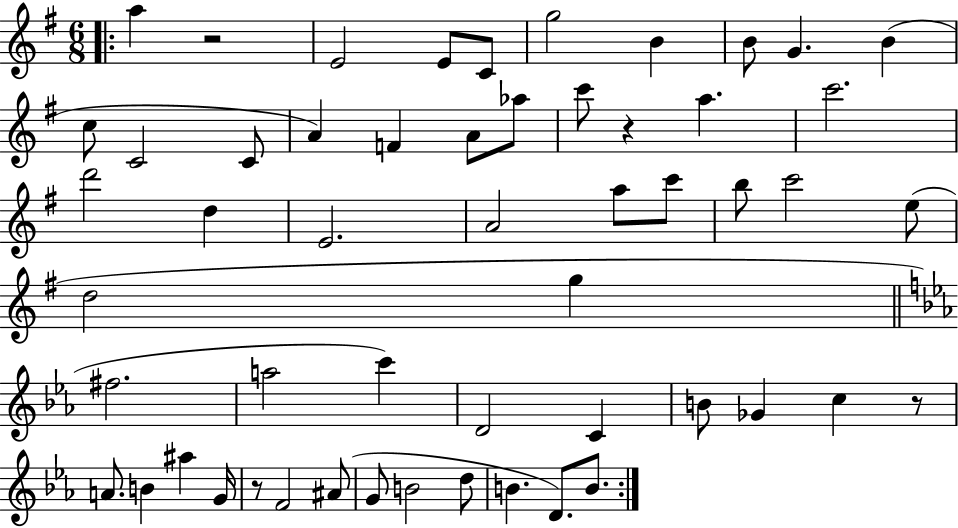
A5/q R/h E4/h E4/e C4/e G5/h B4/q B4/e G4/q. B4/q C5/e C4/h C4/e A4/q F4/q A4/e Ab5/e C6/e R/q A5/q. C6/h. D6/h D5/q E4/h. A4/h A5/e C6/e B5/e C6/h E5/e D5/h G5/q F#5/h. A5/h C6/q D4/h C4/q B4/e Gb4/q C5/q R/e A4/e. B4/q A#5/q G4/s R/e F4/h A#4/e G4/e B4/h D5/e B4/q. D4/e. B4/e.